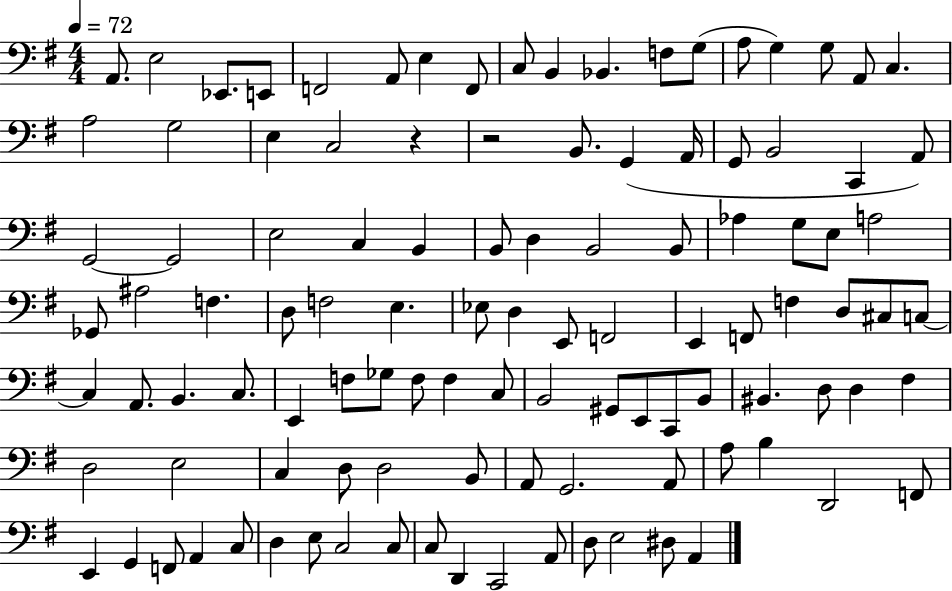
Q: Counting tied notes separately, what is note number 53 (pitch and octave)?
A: E2